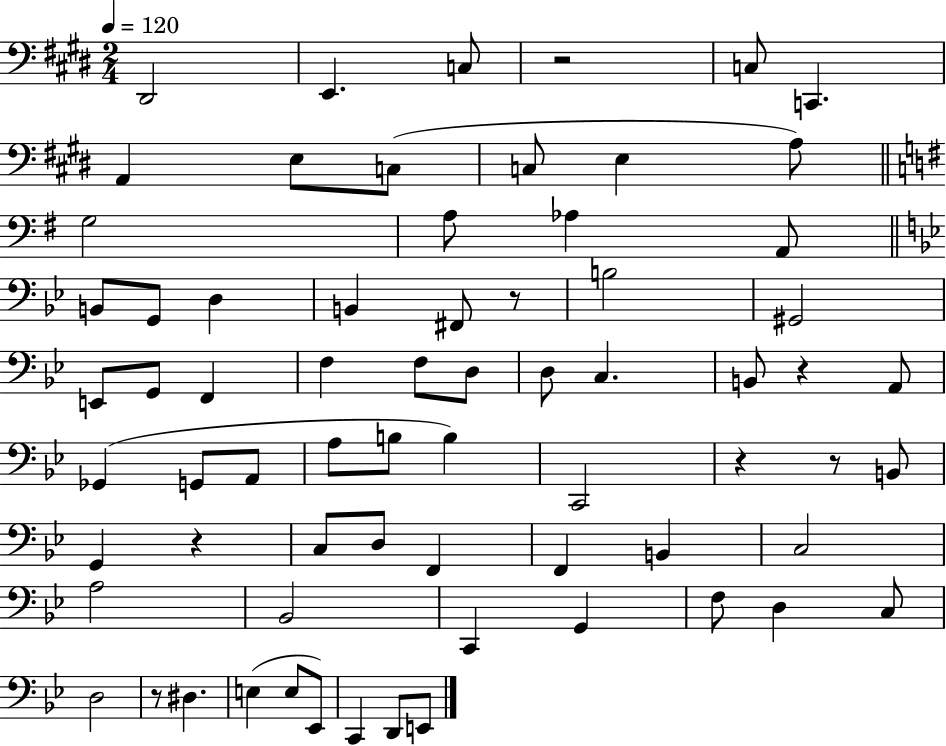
X:1
T:
M:2/4
L:1/8
Q:1/4=120
K:E clef=bass
D,,4 | E,,3 =C, | z4 | =C, =C,,3 |
A,,2 E, (=C, | =C, E,2 A,) ||
K:G clef=bass
G,4 | A, _A,2 =A,, ||
K:Bb clef=bass
=B,, G,, D,2 | =B,,2 ^F,, z | =B,4 | ^G,,4 |
=E,, G,, F,,2 | F,2 F, D, | D, C,3 | =B,, z2 A,, |
(_G,,2 =G,, A,, | A, =B, =B,2) | C,,4 | z2 z =B,, |
G,,2 z2 | C, D, F,,2 | F,,2 =B,,2 | C,4 |
A,4 | B,,4 | C,,2 G,,2 | F, D,2 C, |
D,4 | z ^D,3 | (=E,2 =E, _E,,) | C,,2 D,, =E,, |]